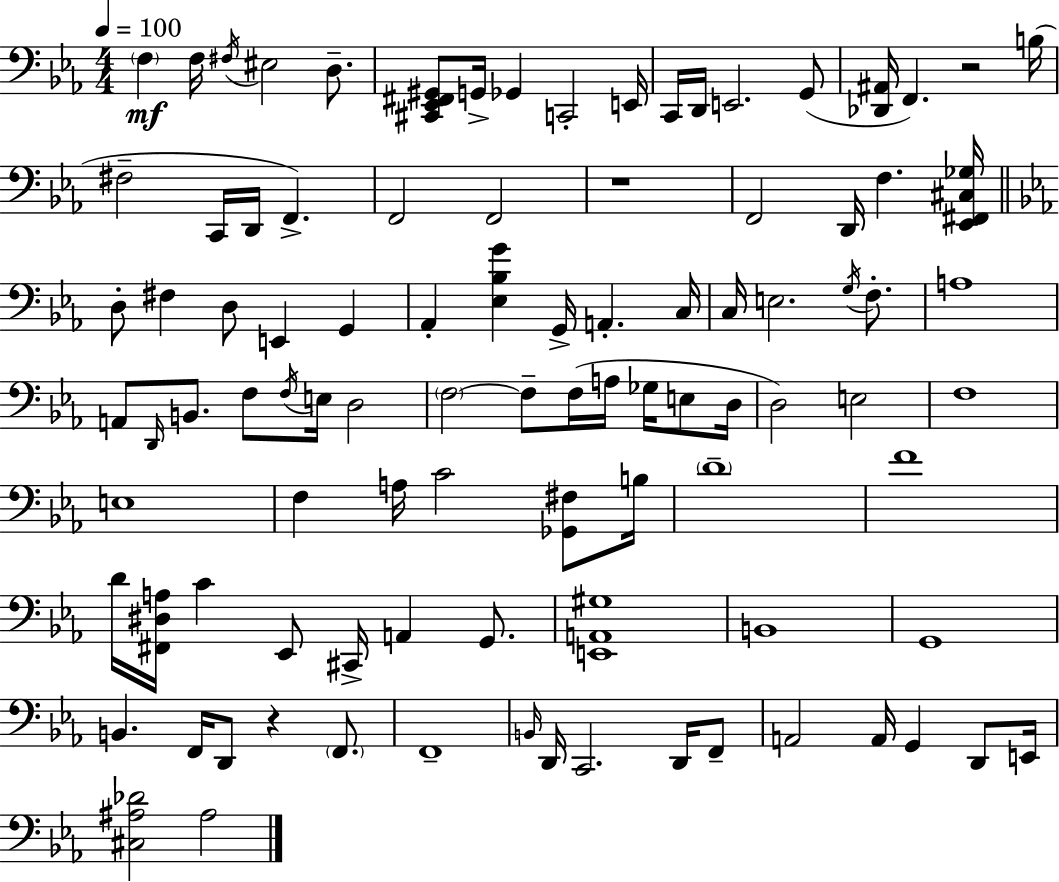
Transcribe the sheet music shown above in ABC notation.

X:1
T:
M:4/4
L:1/8
Q:1/4=100
K:Eb clef=bass
!mf!F,2 F,/2 {/^F,/2} ^E,4 !tenuto!D,3/2 | [^C,,E,,^F,,^G,,] !accent!=G,,/2 _G,,2 .=C,,4 =E,,/2 | C,,/2 D,,/2 =E,,6 (G,, | [_D,,^A,,]/2 F,,3) z4 (=B,/2 |
!tenuto!^F,4 C,,/2 D,,/2 !accent!=F,,3) | F,,4 F,,4 | z8 | F,,4 D,,/2 F,3 [E,,^F,,^C,_G,]/2 ||
K:Eb clef=bass
.D, ^F,2 D, =E,,2 G,,2 | .A,,2 [E,B,G]2 !accent!G,,/2 .=A,,3 C,/2 | C,/2 =E,6 {/G,/2} .F,3/2 | =A,8 |
=A,, {D,,/2} =B,,3/2 F, {/F,/2} =E,/2 D,4 | F,4- !tenuto!F, (F,/2 =A,/2 _G,/2 =E, D,/2 | D,4) =E,4 | F,8 |
=E,8 | F,2 =A,/2 C4 [_G,,^F,] =B,/2 | !tenuto!D8 | F8 |
D/2 [^F,,^D,=A,]/2 C2 E,, !accent!^C,,/2 =A,,2 G,,3/2 | [=E,,=A,,^G,]8 | =B,,8 | G,,8 |
=B,,3 F,,/2 D,, z2 F,,3/2 | !tenuto!F,,8 | {=B,,/2} D,,/2 C,,6 D,,/2 !tenuto!F,, | =A,,4 =A,,/2 G,,2 D,, =E,,/2 |
[^C,^A,_D]4 ^A,4 |]